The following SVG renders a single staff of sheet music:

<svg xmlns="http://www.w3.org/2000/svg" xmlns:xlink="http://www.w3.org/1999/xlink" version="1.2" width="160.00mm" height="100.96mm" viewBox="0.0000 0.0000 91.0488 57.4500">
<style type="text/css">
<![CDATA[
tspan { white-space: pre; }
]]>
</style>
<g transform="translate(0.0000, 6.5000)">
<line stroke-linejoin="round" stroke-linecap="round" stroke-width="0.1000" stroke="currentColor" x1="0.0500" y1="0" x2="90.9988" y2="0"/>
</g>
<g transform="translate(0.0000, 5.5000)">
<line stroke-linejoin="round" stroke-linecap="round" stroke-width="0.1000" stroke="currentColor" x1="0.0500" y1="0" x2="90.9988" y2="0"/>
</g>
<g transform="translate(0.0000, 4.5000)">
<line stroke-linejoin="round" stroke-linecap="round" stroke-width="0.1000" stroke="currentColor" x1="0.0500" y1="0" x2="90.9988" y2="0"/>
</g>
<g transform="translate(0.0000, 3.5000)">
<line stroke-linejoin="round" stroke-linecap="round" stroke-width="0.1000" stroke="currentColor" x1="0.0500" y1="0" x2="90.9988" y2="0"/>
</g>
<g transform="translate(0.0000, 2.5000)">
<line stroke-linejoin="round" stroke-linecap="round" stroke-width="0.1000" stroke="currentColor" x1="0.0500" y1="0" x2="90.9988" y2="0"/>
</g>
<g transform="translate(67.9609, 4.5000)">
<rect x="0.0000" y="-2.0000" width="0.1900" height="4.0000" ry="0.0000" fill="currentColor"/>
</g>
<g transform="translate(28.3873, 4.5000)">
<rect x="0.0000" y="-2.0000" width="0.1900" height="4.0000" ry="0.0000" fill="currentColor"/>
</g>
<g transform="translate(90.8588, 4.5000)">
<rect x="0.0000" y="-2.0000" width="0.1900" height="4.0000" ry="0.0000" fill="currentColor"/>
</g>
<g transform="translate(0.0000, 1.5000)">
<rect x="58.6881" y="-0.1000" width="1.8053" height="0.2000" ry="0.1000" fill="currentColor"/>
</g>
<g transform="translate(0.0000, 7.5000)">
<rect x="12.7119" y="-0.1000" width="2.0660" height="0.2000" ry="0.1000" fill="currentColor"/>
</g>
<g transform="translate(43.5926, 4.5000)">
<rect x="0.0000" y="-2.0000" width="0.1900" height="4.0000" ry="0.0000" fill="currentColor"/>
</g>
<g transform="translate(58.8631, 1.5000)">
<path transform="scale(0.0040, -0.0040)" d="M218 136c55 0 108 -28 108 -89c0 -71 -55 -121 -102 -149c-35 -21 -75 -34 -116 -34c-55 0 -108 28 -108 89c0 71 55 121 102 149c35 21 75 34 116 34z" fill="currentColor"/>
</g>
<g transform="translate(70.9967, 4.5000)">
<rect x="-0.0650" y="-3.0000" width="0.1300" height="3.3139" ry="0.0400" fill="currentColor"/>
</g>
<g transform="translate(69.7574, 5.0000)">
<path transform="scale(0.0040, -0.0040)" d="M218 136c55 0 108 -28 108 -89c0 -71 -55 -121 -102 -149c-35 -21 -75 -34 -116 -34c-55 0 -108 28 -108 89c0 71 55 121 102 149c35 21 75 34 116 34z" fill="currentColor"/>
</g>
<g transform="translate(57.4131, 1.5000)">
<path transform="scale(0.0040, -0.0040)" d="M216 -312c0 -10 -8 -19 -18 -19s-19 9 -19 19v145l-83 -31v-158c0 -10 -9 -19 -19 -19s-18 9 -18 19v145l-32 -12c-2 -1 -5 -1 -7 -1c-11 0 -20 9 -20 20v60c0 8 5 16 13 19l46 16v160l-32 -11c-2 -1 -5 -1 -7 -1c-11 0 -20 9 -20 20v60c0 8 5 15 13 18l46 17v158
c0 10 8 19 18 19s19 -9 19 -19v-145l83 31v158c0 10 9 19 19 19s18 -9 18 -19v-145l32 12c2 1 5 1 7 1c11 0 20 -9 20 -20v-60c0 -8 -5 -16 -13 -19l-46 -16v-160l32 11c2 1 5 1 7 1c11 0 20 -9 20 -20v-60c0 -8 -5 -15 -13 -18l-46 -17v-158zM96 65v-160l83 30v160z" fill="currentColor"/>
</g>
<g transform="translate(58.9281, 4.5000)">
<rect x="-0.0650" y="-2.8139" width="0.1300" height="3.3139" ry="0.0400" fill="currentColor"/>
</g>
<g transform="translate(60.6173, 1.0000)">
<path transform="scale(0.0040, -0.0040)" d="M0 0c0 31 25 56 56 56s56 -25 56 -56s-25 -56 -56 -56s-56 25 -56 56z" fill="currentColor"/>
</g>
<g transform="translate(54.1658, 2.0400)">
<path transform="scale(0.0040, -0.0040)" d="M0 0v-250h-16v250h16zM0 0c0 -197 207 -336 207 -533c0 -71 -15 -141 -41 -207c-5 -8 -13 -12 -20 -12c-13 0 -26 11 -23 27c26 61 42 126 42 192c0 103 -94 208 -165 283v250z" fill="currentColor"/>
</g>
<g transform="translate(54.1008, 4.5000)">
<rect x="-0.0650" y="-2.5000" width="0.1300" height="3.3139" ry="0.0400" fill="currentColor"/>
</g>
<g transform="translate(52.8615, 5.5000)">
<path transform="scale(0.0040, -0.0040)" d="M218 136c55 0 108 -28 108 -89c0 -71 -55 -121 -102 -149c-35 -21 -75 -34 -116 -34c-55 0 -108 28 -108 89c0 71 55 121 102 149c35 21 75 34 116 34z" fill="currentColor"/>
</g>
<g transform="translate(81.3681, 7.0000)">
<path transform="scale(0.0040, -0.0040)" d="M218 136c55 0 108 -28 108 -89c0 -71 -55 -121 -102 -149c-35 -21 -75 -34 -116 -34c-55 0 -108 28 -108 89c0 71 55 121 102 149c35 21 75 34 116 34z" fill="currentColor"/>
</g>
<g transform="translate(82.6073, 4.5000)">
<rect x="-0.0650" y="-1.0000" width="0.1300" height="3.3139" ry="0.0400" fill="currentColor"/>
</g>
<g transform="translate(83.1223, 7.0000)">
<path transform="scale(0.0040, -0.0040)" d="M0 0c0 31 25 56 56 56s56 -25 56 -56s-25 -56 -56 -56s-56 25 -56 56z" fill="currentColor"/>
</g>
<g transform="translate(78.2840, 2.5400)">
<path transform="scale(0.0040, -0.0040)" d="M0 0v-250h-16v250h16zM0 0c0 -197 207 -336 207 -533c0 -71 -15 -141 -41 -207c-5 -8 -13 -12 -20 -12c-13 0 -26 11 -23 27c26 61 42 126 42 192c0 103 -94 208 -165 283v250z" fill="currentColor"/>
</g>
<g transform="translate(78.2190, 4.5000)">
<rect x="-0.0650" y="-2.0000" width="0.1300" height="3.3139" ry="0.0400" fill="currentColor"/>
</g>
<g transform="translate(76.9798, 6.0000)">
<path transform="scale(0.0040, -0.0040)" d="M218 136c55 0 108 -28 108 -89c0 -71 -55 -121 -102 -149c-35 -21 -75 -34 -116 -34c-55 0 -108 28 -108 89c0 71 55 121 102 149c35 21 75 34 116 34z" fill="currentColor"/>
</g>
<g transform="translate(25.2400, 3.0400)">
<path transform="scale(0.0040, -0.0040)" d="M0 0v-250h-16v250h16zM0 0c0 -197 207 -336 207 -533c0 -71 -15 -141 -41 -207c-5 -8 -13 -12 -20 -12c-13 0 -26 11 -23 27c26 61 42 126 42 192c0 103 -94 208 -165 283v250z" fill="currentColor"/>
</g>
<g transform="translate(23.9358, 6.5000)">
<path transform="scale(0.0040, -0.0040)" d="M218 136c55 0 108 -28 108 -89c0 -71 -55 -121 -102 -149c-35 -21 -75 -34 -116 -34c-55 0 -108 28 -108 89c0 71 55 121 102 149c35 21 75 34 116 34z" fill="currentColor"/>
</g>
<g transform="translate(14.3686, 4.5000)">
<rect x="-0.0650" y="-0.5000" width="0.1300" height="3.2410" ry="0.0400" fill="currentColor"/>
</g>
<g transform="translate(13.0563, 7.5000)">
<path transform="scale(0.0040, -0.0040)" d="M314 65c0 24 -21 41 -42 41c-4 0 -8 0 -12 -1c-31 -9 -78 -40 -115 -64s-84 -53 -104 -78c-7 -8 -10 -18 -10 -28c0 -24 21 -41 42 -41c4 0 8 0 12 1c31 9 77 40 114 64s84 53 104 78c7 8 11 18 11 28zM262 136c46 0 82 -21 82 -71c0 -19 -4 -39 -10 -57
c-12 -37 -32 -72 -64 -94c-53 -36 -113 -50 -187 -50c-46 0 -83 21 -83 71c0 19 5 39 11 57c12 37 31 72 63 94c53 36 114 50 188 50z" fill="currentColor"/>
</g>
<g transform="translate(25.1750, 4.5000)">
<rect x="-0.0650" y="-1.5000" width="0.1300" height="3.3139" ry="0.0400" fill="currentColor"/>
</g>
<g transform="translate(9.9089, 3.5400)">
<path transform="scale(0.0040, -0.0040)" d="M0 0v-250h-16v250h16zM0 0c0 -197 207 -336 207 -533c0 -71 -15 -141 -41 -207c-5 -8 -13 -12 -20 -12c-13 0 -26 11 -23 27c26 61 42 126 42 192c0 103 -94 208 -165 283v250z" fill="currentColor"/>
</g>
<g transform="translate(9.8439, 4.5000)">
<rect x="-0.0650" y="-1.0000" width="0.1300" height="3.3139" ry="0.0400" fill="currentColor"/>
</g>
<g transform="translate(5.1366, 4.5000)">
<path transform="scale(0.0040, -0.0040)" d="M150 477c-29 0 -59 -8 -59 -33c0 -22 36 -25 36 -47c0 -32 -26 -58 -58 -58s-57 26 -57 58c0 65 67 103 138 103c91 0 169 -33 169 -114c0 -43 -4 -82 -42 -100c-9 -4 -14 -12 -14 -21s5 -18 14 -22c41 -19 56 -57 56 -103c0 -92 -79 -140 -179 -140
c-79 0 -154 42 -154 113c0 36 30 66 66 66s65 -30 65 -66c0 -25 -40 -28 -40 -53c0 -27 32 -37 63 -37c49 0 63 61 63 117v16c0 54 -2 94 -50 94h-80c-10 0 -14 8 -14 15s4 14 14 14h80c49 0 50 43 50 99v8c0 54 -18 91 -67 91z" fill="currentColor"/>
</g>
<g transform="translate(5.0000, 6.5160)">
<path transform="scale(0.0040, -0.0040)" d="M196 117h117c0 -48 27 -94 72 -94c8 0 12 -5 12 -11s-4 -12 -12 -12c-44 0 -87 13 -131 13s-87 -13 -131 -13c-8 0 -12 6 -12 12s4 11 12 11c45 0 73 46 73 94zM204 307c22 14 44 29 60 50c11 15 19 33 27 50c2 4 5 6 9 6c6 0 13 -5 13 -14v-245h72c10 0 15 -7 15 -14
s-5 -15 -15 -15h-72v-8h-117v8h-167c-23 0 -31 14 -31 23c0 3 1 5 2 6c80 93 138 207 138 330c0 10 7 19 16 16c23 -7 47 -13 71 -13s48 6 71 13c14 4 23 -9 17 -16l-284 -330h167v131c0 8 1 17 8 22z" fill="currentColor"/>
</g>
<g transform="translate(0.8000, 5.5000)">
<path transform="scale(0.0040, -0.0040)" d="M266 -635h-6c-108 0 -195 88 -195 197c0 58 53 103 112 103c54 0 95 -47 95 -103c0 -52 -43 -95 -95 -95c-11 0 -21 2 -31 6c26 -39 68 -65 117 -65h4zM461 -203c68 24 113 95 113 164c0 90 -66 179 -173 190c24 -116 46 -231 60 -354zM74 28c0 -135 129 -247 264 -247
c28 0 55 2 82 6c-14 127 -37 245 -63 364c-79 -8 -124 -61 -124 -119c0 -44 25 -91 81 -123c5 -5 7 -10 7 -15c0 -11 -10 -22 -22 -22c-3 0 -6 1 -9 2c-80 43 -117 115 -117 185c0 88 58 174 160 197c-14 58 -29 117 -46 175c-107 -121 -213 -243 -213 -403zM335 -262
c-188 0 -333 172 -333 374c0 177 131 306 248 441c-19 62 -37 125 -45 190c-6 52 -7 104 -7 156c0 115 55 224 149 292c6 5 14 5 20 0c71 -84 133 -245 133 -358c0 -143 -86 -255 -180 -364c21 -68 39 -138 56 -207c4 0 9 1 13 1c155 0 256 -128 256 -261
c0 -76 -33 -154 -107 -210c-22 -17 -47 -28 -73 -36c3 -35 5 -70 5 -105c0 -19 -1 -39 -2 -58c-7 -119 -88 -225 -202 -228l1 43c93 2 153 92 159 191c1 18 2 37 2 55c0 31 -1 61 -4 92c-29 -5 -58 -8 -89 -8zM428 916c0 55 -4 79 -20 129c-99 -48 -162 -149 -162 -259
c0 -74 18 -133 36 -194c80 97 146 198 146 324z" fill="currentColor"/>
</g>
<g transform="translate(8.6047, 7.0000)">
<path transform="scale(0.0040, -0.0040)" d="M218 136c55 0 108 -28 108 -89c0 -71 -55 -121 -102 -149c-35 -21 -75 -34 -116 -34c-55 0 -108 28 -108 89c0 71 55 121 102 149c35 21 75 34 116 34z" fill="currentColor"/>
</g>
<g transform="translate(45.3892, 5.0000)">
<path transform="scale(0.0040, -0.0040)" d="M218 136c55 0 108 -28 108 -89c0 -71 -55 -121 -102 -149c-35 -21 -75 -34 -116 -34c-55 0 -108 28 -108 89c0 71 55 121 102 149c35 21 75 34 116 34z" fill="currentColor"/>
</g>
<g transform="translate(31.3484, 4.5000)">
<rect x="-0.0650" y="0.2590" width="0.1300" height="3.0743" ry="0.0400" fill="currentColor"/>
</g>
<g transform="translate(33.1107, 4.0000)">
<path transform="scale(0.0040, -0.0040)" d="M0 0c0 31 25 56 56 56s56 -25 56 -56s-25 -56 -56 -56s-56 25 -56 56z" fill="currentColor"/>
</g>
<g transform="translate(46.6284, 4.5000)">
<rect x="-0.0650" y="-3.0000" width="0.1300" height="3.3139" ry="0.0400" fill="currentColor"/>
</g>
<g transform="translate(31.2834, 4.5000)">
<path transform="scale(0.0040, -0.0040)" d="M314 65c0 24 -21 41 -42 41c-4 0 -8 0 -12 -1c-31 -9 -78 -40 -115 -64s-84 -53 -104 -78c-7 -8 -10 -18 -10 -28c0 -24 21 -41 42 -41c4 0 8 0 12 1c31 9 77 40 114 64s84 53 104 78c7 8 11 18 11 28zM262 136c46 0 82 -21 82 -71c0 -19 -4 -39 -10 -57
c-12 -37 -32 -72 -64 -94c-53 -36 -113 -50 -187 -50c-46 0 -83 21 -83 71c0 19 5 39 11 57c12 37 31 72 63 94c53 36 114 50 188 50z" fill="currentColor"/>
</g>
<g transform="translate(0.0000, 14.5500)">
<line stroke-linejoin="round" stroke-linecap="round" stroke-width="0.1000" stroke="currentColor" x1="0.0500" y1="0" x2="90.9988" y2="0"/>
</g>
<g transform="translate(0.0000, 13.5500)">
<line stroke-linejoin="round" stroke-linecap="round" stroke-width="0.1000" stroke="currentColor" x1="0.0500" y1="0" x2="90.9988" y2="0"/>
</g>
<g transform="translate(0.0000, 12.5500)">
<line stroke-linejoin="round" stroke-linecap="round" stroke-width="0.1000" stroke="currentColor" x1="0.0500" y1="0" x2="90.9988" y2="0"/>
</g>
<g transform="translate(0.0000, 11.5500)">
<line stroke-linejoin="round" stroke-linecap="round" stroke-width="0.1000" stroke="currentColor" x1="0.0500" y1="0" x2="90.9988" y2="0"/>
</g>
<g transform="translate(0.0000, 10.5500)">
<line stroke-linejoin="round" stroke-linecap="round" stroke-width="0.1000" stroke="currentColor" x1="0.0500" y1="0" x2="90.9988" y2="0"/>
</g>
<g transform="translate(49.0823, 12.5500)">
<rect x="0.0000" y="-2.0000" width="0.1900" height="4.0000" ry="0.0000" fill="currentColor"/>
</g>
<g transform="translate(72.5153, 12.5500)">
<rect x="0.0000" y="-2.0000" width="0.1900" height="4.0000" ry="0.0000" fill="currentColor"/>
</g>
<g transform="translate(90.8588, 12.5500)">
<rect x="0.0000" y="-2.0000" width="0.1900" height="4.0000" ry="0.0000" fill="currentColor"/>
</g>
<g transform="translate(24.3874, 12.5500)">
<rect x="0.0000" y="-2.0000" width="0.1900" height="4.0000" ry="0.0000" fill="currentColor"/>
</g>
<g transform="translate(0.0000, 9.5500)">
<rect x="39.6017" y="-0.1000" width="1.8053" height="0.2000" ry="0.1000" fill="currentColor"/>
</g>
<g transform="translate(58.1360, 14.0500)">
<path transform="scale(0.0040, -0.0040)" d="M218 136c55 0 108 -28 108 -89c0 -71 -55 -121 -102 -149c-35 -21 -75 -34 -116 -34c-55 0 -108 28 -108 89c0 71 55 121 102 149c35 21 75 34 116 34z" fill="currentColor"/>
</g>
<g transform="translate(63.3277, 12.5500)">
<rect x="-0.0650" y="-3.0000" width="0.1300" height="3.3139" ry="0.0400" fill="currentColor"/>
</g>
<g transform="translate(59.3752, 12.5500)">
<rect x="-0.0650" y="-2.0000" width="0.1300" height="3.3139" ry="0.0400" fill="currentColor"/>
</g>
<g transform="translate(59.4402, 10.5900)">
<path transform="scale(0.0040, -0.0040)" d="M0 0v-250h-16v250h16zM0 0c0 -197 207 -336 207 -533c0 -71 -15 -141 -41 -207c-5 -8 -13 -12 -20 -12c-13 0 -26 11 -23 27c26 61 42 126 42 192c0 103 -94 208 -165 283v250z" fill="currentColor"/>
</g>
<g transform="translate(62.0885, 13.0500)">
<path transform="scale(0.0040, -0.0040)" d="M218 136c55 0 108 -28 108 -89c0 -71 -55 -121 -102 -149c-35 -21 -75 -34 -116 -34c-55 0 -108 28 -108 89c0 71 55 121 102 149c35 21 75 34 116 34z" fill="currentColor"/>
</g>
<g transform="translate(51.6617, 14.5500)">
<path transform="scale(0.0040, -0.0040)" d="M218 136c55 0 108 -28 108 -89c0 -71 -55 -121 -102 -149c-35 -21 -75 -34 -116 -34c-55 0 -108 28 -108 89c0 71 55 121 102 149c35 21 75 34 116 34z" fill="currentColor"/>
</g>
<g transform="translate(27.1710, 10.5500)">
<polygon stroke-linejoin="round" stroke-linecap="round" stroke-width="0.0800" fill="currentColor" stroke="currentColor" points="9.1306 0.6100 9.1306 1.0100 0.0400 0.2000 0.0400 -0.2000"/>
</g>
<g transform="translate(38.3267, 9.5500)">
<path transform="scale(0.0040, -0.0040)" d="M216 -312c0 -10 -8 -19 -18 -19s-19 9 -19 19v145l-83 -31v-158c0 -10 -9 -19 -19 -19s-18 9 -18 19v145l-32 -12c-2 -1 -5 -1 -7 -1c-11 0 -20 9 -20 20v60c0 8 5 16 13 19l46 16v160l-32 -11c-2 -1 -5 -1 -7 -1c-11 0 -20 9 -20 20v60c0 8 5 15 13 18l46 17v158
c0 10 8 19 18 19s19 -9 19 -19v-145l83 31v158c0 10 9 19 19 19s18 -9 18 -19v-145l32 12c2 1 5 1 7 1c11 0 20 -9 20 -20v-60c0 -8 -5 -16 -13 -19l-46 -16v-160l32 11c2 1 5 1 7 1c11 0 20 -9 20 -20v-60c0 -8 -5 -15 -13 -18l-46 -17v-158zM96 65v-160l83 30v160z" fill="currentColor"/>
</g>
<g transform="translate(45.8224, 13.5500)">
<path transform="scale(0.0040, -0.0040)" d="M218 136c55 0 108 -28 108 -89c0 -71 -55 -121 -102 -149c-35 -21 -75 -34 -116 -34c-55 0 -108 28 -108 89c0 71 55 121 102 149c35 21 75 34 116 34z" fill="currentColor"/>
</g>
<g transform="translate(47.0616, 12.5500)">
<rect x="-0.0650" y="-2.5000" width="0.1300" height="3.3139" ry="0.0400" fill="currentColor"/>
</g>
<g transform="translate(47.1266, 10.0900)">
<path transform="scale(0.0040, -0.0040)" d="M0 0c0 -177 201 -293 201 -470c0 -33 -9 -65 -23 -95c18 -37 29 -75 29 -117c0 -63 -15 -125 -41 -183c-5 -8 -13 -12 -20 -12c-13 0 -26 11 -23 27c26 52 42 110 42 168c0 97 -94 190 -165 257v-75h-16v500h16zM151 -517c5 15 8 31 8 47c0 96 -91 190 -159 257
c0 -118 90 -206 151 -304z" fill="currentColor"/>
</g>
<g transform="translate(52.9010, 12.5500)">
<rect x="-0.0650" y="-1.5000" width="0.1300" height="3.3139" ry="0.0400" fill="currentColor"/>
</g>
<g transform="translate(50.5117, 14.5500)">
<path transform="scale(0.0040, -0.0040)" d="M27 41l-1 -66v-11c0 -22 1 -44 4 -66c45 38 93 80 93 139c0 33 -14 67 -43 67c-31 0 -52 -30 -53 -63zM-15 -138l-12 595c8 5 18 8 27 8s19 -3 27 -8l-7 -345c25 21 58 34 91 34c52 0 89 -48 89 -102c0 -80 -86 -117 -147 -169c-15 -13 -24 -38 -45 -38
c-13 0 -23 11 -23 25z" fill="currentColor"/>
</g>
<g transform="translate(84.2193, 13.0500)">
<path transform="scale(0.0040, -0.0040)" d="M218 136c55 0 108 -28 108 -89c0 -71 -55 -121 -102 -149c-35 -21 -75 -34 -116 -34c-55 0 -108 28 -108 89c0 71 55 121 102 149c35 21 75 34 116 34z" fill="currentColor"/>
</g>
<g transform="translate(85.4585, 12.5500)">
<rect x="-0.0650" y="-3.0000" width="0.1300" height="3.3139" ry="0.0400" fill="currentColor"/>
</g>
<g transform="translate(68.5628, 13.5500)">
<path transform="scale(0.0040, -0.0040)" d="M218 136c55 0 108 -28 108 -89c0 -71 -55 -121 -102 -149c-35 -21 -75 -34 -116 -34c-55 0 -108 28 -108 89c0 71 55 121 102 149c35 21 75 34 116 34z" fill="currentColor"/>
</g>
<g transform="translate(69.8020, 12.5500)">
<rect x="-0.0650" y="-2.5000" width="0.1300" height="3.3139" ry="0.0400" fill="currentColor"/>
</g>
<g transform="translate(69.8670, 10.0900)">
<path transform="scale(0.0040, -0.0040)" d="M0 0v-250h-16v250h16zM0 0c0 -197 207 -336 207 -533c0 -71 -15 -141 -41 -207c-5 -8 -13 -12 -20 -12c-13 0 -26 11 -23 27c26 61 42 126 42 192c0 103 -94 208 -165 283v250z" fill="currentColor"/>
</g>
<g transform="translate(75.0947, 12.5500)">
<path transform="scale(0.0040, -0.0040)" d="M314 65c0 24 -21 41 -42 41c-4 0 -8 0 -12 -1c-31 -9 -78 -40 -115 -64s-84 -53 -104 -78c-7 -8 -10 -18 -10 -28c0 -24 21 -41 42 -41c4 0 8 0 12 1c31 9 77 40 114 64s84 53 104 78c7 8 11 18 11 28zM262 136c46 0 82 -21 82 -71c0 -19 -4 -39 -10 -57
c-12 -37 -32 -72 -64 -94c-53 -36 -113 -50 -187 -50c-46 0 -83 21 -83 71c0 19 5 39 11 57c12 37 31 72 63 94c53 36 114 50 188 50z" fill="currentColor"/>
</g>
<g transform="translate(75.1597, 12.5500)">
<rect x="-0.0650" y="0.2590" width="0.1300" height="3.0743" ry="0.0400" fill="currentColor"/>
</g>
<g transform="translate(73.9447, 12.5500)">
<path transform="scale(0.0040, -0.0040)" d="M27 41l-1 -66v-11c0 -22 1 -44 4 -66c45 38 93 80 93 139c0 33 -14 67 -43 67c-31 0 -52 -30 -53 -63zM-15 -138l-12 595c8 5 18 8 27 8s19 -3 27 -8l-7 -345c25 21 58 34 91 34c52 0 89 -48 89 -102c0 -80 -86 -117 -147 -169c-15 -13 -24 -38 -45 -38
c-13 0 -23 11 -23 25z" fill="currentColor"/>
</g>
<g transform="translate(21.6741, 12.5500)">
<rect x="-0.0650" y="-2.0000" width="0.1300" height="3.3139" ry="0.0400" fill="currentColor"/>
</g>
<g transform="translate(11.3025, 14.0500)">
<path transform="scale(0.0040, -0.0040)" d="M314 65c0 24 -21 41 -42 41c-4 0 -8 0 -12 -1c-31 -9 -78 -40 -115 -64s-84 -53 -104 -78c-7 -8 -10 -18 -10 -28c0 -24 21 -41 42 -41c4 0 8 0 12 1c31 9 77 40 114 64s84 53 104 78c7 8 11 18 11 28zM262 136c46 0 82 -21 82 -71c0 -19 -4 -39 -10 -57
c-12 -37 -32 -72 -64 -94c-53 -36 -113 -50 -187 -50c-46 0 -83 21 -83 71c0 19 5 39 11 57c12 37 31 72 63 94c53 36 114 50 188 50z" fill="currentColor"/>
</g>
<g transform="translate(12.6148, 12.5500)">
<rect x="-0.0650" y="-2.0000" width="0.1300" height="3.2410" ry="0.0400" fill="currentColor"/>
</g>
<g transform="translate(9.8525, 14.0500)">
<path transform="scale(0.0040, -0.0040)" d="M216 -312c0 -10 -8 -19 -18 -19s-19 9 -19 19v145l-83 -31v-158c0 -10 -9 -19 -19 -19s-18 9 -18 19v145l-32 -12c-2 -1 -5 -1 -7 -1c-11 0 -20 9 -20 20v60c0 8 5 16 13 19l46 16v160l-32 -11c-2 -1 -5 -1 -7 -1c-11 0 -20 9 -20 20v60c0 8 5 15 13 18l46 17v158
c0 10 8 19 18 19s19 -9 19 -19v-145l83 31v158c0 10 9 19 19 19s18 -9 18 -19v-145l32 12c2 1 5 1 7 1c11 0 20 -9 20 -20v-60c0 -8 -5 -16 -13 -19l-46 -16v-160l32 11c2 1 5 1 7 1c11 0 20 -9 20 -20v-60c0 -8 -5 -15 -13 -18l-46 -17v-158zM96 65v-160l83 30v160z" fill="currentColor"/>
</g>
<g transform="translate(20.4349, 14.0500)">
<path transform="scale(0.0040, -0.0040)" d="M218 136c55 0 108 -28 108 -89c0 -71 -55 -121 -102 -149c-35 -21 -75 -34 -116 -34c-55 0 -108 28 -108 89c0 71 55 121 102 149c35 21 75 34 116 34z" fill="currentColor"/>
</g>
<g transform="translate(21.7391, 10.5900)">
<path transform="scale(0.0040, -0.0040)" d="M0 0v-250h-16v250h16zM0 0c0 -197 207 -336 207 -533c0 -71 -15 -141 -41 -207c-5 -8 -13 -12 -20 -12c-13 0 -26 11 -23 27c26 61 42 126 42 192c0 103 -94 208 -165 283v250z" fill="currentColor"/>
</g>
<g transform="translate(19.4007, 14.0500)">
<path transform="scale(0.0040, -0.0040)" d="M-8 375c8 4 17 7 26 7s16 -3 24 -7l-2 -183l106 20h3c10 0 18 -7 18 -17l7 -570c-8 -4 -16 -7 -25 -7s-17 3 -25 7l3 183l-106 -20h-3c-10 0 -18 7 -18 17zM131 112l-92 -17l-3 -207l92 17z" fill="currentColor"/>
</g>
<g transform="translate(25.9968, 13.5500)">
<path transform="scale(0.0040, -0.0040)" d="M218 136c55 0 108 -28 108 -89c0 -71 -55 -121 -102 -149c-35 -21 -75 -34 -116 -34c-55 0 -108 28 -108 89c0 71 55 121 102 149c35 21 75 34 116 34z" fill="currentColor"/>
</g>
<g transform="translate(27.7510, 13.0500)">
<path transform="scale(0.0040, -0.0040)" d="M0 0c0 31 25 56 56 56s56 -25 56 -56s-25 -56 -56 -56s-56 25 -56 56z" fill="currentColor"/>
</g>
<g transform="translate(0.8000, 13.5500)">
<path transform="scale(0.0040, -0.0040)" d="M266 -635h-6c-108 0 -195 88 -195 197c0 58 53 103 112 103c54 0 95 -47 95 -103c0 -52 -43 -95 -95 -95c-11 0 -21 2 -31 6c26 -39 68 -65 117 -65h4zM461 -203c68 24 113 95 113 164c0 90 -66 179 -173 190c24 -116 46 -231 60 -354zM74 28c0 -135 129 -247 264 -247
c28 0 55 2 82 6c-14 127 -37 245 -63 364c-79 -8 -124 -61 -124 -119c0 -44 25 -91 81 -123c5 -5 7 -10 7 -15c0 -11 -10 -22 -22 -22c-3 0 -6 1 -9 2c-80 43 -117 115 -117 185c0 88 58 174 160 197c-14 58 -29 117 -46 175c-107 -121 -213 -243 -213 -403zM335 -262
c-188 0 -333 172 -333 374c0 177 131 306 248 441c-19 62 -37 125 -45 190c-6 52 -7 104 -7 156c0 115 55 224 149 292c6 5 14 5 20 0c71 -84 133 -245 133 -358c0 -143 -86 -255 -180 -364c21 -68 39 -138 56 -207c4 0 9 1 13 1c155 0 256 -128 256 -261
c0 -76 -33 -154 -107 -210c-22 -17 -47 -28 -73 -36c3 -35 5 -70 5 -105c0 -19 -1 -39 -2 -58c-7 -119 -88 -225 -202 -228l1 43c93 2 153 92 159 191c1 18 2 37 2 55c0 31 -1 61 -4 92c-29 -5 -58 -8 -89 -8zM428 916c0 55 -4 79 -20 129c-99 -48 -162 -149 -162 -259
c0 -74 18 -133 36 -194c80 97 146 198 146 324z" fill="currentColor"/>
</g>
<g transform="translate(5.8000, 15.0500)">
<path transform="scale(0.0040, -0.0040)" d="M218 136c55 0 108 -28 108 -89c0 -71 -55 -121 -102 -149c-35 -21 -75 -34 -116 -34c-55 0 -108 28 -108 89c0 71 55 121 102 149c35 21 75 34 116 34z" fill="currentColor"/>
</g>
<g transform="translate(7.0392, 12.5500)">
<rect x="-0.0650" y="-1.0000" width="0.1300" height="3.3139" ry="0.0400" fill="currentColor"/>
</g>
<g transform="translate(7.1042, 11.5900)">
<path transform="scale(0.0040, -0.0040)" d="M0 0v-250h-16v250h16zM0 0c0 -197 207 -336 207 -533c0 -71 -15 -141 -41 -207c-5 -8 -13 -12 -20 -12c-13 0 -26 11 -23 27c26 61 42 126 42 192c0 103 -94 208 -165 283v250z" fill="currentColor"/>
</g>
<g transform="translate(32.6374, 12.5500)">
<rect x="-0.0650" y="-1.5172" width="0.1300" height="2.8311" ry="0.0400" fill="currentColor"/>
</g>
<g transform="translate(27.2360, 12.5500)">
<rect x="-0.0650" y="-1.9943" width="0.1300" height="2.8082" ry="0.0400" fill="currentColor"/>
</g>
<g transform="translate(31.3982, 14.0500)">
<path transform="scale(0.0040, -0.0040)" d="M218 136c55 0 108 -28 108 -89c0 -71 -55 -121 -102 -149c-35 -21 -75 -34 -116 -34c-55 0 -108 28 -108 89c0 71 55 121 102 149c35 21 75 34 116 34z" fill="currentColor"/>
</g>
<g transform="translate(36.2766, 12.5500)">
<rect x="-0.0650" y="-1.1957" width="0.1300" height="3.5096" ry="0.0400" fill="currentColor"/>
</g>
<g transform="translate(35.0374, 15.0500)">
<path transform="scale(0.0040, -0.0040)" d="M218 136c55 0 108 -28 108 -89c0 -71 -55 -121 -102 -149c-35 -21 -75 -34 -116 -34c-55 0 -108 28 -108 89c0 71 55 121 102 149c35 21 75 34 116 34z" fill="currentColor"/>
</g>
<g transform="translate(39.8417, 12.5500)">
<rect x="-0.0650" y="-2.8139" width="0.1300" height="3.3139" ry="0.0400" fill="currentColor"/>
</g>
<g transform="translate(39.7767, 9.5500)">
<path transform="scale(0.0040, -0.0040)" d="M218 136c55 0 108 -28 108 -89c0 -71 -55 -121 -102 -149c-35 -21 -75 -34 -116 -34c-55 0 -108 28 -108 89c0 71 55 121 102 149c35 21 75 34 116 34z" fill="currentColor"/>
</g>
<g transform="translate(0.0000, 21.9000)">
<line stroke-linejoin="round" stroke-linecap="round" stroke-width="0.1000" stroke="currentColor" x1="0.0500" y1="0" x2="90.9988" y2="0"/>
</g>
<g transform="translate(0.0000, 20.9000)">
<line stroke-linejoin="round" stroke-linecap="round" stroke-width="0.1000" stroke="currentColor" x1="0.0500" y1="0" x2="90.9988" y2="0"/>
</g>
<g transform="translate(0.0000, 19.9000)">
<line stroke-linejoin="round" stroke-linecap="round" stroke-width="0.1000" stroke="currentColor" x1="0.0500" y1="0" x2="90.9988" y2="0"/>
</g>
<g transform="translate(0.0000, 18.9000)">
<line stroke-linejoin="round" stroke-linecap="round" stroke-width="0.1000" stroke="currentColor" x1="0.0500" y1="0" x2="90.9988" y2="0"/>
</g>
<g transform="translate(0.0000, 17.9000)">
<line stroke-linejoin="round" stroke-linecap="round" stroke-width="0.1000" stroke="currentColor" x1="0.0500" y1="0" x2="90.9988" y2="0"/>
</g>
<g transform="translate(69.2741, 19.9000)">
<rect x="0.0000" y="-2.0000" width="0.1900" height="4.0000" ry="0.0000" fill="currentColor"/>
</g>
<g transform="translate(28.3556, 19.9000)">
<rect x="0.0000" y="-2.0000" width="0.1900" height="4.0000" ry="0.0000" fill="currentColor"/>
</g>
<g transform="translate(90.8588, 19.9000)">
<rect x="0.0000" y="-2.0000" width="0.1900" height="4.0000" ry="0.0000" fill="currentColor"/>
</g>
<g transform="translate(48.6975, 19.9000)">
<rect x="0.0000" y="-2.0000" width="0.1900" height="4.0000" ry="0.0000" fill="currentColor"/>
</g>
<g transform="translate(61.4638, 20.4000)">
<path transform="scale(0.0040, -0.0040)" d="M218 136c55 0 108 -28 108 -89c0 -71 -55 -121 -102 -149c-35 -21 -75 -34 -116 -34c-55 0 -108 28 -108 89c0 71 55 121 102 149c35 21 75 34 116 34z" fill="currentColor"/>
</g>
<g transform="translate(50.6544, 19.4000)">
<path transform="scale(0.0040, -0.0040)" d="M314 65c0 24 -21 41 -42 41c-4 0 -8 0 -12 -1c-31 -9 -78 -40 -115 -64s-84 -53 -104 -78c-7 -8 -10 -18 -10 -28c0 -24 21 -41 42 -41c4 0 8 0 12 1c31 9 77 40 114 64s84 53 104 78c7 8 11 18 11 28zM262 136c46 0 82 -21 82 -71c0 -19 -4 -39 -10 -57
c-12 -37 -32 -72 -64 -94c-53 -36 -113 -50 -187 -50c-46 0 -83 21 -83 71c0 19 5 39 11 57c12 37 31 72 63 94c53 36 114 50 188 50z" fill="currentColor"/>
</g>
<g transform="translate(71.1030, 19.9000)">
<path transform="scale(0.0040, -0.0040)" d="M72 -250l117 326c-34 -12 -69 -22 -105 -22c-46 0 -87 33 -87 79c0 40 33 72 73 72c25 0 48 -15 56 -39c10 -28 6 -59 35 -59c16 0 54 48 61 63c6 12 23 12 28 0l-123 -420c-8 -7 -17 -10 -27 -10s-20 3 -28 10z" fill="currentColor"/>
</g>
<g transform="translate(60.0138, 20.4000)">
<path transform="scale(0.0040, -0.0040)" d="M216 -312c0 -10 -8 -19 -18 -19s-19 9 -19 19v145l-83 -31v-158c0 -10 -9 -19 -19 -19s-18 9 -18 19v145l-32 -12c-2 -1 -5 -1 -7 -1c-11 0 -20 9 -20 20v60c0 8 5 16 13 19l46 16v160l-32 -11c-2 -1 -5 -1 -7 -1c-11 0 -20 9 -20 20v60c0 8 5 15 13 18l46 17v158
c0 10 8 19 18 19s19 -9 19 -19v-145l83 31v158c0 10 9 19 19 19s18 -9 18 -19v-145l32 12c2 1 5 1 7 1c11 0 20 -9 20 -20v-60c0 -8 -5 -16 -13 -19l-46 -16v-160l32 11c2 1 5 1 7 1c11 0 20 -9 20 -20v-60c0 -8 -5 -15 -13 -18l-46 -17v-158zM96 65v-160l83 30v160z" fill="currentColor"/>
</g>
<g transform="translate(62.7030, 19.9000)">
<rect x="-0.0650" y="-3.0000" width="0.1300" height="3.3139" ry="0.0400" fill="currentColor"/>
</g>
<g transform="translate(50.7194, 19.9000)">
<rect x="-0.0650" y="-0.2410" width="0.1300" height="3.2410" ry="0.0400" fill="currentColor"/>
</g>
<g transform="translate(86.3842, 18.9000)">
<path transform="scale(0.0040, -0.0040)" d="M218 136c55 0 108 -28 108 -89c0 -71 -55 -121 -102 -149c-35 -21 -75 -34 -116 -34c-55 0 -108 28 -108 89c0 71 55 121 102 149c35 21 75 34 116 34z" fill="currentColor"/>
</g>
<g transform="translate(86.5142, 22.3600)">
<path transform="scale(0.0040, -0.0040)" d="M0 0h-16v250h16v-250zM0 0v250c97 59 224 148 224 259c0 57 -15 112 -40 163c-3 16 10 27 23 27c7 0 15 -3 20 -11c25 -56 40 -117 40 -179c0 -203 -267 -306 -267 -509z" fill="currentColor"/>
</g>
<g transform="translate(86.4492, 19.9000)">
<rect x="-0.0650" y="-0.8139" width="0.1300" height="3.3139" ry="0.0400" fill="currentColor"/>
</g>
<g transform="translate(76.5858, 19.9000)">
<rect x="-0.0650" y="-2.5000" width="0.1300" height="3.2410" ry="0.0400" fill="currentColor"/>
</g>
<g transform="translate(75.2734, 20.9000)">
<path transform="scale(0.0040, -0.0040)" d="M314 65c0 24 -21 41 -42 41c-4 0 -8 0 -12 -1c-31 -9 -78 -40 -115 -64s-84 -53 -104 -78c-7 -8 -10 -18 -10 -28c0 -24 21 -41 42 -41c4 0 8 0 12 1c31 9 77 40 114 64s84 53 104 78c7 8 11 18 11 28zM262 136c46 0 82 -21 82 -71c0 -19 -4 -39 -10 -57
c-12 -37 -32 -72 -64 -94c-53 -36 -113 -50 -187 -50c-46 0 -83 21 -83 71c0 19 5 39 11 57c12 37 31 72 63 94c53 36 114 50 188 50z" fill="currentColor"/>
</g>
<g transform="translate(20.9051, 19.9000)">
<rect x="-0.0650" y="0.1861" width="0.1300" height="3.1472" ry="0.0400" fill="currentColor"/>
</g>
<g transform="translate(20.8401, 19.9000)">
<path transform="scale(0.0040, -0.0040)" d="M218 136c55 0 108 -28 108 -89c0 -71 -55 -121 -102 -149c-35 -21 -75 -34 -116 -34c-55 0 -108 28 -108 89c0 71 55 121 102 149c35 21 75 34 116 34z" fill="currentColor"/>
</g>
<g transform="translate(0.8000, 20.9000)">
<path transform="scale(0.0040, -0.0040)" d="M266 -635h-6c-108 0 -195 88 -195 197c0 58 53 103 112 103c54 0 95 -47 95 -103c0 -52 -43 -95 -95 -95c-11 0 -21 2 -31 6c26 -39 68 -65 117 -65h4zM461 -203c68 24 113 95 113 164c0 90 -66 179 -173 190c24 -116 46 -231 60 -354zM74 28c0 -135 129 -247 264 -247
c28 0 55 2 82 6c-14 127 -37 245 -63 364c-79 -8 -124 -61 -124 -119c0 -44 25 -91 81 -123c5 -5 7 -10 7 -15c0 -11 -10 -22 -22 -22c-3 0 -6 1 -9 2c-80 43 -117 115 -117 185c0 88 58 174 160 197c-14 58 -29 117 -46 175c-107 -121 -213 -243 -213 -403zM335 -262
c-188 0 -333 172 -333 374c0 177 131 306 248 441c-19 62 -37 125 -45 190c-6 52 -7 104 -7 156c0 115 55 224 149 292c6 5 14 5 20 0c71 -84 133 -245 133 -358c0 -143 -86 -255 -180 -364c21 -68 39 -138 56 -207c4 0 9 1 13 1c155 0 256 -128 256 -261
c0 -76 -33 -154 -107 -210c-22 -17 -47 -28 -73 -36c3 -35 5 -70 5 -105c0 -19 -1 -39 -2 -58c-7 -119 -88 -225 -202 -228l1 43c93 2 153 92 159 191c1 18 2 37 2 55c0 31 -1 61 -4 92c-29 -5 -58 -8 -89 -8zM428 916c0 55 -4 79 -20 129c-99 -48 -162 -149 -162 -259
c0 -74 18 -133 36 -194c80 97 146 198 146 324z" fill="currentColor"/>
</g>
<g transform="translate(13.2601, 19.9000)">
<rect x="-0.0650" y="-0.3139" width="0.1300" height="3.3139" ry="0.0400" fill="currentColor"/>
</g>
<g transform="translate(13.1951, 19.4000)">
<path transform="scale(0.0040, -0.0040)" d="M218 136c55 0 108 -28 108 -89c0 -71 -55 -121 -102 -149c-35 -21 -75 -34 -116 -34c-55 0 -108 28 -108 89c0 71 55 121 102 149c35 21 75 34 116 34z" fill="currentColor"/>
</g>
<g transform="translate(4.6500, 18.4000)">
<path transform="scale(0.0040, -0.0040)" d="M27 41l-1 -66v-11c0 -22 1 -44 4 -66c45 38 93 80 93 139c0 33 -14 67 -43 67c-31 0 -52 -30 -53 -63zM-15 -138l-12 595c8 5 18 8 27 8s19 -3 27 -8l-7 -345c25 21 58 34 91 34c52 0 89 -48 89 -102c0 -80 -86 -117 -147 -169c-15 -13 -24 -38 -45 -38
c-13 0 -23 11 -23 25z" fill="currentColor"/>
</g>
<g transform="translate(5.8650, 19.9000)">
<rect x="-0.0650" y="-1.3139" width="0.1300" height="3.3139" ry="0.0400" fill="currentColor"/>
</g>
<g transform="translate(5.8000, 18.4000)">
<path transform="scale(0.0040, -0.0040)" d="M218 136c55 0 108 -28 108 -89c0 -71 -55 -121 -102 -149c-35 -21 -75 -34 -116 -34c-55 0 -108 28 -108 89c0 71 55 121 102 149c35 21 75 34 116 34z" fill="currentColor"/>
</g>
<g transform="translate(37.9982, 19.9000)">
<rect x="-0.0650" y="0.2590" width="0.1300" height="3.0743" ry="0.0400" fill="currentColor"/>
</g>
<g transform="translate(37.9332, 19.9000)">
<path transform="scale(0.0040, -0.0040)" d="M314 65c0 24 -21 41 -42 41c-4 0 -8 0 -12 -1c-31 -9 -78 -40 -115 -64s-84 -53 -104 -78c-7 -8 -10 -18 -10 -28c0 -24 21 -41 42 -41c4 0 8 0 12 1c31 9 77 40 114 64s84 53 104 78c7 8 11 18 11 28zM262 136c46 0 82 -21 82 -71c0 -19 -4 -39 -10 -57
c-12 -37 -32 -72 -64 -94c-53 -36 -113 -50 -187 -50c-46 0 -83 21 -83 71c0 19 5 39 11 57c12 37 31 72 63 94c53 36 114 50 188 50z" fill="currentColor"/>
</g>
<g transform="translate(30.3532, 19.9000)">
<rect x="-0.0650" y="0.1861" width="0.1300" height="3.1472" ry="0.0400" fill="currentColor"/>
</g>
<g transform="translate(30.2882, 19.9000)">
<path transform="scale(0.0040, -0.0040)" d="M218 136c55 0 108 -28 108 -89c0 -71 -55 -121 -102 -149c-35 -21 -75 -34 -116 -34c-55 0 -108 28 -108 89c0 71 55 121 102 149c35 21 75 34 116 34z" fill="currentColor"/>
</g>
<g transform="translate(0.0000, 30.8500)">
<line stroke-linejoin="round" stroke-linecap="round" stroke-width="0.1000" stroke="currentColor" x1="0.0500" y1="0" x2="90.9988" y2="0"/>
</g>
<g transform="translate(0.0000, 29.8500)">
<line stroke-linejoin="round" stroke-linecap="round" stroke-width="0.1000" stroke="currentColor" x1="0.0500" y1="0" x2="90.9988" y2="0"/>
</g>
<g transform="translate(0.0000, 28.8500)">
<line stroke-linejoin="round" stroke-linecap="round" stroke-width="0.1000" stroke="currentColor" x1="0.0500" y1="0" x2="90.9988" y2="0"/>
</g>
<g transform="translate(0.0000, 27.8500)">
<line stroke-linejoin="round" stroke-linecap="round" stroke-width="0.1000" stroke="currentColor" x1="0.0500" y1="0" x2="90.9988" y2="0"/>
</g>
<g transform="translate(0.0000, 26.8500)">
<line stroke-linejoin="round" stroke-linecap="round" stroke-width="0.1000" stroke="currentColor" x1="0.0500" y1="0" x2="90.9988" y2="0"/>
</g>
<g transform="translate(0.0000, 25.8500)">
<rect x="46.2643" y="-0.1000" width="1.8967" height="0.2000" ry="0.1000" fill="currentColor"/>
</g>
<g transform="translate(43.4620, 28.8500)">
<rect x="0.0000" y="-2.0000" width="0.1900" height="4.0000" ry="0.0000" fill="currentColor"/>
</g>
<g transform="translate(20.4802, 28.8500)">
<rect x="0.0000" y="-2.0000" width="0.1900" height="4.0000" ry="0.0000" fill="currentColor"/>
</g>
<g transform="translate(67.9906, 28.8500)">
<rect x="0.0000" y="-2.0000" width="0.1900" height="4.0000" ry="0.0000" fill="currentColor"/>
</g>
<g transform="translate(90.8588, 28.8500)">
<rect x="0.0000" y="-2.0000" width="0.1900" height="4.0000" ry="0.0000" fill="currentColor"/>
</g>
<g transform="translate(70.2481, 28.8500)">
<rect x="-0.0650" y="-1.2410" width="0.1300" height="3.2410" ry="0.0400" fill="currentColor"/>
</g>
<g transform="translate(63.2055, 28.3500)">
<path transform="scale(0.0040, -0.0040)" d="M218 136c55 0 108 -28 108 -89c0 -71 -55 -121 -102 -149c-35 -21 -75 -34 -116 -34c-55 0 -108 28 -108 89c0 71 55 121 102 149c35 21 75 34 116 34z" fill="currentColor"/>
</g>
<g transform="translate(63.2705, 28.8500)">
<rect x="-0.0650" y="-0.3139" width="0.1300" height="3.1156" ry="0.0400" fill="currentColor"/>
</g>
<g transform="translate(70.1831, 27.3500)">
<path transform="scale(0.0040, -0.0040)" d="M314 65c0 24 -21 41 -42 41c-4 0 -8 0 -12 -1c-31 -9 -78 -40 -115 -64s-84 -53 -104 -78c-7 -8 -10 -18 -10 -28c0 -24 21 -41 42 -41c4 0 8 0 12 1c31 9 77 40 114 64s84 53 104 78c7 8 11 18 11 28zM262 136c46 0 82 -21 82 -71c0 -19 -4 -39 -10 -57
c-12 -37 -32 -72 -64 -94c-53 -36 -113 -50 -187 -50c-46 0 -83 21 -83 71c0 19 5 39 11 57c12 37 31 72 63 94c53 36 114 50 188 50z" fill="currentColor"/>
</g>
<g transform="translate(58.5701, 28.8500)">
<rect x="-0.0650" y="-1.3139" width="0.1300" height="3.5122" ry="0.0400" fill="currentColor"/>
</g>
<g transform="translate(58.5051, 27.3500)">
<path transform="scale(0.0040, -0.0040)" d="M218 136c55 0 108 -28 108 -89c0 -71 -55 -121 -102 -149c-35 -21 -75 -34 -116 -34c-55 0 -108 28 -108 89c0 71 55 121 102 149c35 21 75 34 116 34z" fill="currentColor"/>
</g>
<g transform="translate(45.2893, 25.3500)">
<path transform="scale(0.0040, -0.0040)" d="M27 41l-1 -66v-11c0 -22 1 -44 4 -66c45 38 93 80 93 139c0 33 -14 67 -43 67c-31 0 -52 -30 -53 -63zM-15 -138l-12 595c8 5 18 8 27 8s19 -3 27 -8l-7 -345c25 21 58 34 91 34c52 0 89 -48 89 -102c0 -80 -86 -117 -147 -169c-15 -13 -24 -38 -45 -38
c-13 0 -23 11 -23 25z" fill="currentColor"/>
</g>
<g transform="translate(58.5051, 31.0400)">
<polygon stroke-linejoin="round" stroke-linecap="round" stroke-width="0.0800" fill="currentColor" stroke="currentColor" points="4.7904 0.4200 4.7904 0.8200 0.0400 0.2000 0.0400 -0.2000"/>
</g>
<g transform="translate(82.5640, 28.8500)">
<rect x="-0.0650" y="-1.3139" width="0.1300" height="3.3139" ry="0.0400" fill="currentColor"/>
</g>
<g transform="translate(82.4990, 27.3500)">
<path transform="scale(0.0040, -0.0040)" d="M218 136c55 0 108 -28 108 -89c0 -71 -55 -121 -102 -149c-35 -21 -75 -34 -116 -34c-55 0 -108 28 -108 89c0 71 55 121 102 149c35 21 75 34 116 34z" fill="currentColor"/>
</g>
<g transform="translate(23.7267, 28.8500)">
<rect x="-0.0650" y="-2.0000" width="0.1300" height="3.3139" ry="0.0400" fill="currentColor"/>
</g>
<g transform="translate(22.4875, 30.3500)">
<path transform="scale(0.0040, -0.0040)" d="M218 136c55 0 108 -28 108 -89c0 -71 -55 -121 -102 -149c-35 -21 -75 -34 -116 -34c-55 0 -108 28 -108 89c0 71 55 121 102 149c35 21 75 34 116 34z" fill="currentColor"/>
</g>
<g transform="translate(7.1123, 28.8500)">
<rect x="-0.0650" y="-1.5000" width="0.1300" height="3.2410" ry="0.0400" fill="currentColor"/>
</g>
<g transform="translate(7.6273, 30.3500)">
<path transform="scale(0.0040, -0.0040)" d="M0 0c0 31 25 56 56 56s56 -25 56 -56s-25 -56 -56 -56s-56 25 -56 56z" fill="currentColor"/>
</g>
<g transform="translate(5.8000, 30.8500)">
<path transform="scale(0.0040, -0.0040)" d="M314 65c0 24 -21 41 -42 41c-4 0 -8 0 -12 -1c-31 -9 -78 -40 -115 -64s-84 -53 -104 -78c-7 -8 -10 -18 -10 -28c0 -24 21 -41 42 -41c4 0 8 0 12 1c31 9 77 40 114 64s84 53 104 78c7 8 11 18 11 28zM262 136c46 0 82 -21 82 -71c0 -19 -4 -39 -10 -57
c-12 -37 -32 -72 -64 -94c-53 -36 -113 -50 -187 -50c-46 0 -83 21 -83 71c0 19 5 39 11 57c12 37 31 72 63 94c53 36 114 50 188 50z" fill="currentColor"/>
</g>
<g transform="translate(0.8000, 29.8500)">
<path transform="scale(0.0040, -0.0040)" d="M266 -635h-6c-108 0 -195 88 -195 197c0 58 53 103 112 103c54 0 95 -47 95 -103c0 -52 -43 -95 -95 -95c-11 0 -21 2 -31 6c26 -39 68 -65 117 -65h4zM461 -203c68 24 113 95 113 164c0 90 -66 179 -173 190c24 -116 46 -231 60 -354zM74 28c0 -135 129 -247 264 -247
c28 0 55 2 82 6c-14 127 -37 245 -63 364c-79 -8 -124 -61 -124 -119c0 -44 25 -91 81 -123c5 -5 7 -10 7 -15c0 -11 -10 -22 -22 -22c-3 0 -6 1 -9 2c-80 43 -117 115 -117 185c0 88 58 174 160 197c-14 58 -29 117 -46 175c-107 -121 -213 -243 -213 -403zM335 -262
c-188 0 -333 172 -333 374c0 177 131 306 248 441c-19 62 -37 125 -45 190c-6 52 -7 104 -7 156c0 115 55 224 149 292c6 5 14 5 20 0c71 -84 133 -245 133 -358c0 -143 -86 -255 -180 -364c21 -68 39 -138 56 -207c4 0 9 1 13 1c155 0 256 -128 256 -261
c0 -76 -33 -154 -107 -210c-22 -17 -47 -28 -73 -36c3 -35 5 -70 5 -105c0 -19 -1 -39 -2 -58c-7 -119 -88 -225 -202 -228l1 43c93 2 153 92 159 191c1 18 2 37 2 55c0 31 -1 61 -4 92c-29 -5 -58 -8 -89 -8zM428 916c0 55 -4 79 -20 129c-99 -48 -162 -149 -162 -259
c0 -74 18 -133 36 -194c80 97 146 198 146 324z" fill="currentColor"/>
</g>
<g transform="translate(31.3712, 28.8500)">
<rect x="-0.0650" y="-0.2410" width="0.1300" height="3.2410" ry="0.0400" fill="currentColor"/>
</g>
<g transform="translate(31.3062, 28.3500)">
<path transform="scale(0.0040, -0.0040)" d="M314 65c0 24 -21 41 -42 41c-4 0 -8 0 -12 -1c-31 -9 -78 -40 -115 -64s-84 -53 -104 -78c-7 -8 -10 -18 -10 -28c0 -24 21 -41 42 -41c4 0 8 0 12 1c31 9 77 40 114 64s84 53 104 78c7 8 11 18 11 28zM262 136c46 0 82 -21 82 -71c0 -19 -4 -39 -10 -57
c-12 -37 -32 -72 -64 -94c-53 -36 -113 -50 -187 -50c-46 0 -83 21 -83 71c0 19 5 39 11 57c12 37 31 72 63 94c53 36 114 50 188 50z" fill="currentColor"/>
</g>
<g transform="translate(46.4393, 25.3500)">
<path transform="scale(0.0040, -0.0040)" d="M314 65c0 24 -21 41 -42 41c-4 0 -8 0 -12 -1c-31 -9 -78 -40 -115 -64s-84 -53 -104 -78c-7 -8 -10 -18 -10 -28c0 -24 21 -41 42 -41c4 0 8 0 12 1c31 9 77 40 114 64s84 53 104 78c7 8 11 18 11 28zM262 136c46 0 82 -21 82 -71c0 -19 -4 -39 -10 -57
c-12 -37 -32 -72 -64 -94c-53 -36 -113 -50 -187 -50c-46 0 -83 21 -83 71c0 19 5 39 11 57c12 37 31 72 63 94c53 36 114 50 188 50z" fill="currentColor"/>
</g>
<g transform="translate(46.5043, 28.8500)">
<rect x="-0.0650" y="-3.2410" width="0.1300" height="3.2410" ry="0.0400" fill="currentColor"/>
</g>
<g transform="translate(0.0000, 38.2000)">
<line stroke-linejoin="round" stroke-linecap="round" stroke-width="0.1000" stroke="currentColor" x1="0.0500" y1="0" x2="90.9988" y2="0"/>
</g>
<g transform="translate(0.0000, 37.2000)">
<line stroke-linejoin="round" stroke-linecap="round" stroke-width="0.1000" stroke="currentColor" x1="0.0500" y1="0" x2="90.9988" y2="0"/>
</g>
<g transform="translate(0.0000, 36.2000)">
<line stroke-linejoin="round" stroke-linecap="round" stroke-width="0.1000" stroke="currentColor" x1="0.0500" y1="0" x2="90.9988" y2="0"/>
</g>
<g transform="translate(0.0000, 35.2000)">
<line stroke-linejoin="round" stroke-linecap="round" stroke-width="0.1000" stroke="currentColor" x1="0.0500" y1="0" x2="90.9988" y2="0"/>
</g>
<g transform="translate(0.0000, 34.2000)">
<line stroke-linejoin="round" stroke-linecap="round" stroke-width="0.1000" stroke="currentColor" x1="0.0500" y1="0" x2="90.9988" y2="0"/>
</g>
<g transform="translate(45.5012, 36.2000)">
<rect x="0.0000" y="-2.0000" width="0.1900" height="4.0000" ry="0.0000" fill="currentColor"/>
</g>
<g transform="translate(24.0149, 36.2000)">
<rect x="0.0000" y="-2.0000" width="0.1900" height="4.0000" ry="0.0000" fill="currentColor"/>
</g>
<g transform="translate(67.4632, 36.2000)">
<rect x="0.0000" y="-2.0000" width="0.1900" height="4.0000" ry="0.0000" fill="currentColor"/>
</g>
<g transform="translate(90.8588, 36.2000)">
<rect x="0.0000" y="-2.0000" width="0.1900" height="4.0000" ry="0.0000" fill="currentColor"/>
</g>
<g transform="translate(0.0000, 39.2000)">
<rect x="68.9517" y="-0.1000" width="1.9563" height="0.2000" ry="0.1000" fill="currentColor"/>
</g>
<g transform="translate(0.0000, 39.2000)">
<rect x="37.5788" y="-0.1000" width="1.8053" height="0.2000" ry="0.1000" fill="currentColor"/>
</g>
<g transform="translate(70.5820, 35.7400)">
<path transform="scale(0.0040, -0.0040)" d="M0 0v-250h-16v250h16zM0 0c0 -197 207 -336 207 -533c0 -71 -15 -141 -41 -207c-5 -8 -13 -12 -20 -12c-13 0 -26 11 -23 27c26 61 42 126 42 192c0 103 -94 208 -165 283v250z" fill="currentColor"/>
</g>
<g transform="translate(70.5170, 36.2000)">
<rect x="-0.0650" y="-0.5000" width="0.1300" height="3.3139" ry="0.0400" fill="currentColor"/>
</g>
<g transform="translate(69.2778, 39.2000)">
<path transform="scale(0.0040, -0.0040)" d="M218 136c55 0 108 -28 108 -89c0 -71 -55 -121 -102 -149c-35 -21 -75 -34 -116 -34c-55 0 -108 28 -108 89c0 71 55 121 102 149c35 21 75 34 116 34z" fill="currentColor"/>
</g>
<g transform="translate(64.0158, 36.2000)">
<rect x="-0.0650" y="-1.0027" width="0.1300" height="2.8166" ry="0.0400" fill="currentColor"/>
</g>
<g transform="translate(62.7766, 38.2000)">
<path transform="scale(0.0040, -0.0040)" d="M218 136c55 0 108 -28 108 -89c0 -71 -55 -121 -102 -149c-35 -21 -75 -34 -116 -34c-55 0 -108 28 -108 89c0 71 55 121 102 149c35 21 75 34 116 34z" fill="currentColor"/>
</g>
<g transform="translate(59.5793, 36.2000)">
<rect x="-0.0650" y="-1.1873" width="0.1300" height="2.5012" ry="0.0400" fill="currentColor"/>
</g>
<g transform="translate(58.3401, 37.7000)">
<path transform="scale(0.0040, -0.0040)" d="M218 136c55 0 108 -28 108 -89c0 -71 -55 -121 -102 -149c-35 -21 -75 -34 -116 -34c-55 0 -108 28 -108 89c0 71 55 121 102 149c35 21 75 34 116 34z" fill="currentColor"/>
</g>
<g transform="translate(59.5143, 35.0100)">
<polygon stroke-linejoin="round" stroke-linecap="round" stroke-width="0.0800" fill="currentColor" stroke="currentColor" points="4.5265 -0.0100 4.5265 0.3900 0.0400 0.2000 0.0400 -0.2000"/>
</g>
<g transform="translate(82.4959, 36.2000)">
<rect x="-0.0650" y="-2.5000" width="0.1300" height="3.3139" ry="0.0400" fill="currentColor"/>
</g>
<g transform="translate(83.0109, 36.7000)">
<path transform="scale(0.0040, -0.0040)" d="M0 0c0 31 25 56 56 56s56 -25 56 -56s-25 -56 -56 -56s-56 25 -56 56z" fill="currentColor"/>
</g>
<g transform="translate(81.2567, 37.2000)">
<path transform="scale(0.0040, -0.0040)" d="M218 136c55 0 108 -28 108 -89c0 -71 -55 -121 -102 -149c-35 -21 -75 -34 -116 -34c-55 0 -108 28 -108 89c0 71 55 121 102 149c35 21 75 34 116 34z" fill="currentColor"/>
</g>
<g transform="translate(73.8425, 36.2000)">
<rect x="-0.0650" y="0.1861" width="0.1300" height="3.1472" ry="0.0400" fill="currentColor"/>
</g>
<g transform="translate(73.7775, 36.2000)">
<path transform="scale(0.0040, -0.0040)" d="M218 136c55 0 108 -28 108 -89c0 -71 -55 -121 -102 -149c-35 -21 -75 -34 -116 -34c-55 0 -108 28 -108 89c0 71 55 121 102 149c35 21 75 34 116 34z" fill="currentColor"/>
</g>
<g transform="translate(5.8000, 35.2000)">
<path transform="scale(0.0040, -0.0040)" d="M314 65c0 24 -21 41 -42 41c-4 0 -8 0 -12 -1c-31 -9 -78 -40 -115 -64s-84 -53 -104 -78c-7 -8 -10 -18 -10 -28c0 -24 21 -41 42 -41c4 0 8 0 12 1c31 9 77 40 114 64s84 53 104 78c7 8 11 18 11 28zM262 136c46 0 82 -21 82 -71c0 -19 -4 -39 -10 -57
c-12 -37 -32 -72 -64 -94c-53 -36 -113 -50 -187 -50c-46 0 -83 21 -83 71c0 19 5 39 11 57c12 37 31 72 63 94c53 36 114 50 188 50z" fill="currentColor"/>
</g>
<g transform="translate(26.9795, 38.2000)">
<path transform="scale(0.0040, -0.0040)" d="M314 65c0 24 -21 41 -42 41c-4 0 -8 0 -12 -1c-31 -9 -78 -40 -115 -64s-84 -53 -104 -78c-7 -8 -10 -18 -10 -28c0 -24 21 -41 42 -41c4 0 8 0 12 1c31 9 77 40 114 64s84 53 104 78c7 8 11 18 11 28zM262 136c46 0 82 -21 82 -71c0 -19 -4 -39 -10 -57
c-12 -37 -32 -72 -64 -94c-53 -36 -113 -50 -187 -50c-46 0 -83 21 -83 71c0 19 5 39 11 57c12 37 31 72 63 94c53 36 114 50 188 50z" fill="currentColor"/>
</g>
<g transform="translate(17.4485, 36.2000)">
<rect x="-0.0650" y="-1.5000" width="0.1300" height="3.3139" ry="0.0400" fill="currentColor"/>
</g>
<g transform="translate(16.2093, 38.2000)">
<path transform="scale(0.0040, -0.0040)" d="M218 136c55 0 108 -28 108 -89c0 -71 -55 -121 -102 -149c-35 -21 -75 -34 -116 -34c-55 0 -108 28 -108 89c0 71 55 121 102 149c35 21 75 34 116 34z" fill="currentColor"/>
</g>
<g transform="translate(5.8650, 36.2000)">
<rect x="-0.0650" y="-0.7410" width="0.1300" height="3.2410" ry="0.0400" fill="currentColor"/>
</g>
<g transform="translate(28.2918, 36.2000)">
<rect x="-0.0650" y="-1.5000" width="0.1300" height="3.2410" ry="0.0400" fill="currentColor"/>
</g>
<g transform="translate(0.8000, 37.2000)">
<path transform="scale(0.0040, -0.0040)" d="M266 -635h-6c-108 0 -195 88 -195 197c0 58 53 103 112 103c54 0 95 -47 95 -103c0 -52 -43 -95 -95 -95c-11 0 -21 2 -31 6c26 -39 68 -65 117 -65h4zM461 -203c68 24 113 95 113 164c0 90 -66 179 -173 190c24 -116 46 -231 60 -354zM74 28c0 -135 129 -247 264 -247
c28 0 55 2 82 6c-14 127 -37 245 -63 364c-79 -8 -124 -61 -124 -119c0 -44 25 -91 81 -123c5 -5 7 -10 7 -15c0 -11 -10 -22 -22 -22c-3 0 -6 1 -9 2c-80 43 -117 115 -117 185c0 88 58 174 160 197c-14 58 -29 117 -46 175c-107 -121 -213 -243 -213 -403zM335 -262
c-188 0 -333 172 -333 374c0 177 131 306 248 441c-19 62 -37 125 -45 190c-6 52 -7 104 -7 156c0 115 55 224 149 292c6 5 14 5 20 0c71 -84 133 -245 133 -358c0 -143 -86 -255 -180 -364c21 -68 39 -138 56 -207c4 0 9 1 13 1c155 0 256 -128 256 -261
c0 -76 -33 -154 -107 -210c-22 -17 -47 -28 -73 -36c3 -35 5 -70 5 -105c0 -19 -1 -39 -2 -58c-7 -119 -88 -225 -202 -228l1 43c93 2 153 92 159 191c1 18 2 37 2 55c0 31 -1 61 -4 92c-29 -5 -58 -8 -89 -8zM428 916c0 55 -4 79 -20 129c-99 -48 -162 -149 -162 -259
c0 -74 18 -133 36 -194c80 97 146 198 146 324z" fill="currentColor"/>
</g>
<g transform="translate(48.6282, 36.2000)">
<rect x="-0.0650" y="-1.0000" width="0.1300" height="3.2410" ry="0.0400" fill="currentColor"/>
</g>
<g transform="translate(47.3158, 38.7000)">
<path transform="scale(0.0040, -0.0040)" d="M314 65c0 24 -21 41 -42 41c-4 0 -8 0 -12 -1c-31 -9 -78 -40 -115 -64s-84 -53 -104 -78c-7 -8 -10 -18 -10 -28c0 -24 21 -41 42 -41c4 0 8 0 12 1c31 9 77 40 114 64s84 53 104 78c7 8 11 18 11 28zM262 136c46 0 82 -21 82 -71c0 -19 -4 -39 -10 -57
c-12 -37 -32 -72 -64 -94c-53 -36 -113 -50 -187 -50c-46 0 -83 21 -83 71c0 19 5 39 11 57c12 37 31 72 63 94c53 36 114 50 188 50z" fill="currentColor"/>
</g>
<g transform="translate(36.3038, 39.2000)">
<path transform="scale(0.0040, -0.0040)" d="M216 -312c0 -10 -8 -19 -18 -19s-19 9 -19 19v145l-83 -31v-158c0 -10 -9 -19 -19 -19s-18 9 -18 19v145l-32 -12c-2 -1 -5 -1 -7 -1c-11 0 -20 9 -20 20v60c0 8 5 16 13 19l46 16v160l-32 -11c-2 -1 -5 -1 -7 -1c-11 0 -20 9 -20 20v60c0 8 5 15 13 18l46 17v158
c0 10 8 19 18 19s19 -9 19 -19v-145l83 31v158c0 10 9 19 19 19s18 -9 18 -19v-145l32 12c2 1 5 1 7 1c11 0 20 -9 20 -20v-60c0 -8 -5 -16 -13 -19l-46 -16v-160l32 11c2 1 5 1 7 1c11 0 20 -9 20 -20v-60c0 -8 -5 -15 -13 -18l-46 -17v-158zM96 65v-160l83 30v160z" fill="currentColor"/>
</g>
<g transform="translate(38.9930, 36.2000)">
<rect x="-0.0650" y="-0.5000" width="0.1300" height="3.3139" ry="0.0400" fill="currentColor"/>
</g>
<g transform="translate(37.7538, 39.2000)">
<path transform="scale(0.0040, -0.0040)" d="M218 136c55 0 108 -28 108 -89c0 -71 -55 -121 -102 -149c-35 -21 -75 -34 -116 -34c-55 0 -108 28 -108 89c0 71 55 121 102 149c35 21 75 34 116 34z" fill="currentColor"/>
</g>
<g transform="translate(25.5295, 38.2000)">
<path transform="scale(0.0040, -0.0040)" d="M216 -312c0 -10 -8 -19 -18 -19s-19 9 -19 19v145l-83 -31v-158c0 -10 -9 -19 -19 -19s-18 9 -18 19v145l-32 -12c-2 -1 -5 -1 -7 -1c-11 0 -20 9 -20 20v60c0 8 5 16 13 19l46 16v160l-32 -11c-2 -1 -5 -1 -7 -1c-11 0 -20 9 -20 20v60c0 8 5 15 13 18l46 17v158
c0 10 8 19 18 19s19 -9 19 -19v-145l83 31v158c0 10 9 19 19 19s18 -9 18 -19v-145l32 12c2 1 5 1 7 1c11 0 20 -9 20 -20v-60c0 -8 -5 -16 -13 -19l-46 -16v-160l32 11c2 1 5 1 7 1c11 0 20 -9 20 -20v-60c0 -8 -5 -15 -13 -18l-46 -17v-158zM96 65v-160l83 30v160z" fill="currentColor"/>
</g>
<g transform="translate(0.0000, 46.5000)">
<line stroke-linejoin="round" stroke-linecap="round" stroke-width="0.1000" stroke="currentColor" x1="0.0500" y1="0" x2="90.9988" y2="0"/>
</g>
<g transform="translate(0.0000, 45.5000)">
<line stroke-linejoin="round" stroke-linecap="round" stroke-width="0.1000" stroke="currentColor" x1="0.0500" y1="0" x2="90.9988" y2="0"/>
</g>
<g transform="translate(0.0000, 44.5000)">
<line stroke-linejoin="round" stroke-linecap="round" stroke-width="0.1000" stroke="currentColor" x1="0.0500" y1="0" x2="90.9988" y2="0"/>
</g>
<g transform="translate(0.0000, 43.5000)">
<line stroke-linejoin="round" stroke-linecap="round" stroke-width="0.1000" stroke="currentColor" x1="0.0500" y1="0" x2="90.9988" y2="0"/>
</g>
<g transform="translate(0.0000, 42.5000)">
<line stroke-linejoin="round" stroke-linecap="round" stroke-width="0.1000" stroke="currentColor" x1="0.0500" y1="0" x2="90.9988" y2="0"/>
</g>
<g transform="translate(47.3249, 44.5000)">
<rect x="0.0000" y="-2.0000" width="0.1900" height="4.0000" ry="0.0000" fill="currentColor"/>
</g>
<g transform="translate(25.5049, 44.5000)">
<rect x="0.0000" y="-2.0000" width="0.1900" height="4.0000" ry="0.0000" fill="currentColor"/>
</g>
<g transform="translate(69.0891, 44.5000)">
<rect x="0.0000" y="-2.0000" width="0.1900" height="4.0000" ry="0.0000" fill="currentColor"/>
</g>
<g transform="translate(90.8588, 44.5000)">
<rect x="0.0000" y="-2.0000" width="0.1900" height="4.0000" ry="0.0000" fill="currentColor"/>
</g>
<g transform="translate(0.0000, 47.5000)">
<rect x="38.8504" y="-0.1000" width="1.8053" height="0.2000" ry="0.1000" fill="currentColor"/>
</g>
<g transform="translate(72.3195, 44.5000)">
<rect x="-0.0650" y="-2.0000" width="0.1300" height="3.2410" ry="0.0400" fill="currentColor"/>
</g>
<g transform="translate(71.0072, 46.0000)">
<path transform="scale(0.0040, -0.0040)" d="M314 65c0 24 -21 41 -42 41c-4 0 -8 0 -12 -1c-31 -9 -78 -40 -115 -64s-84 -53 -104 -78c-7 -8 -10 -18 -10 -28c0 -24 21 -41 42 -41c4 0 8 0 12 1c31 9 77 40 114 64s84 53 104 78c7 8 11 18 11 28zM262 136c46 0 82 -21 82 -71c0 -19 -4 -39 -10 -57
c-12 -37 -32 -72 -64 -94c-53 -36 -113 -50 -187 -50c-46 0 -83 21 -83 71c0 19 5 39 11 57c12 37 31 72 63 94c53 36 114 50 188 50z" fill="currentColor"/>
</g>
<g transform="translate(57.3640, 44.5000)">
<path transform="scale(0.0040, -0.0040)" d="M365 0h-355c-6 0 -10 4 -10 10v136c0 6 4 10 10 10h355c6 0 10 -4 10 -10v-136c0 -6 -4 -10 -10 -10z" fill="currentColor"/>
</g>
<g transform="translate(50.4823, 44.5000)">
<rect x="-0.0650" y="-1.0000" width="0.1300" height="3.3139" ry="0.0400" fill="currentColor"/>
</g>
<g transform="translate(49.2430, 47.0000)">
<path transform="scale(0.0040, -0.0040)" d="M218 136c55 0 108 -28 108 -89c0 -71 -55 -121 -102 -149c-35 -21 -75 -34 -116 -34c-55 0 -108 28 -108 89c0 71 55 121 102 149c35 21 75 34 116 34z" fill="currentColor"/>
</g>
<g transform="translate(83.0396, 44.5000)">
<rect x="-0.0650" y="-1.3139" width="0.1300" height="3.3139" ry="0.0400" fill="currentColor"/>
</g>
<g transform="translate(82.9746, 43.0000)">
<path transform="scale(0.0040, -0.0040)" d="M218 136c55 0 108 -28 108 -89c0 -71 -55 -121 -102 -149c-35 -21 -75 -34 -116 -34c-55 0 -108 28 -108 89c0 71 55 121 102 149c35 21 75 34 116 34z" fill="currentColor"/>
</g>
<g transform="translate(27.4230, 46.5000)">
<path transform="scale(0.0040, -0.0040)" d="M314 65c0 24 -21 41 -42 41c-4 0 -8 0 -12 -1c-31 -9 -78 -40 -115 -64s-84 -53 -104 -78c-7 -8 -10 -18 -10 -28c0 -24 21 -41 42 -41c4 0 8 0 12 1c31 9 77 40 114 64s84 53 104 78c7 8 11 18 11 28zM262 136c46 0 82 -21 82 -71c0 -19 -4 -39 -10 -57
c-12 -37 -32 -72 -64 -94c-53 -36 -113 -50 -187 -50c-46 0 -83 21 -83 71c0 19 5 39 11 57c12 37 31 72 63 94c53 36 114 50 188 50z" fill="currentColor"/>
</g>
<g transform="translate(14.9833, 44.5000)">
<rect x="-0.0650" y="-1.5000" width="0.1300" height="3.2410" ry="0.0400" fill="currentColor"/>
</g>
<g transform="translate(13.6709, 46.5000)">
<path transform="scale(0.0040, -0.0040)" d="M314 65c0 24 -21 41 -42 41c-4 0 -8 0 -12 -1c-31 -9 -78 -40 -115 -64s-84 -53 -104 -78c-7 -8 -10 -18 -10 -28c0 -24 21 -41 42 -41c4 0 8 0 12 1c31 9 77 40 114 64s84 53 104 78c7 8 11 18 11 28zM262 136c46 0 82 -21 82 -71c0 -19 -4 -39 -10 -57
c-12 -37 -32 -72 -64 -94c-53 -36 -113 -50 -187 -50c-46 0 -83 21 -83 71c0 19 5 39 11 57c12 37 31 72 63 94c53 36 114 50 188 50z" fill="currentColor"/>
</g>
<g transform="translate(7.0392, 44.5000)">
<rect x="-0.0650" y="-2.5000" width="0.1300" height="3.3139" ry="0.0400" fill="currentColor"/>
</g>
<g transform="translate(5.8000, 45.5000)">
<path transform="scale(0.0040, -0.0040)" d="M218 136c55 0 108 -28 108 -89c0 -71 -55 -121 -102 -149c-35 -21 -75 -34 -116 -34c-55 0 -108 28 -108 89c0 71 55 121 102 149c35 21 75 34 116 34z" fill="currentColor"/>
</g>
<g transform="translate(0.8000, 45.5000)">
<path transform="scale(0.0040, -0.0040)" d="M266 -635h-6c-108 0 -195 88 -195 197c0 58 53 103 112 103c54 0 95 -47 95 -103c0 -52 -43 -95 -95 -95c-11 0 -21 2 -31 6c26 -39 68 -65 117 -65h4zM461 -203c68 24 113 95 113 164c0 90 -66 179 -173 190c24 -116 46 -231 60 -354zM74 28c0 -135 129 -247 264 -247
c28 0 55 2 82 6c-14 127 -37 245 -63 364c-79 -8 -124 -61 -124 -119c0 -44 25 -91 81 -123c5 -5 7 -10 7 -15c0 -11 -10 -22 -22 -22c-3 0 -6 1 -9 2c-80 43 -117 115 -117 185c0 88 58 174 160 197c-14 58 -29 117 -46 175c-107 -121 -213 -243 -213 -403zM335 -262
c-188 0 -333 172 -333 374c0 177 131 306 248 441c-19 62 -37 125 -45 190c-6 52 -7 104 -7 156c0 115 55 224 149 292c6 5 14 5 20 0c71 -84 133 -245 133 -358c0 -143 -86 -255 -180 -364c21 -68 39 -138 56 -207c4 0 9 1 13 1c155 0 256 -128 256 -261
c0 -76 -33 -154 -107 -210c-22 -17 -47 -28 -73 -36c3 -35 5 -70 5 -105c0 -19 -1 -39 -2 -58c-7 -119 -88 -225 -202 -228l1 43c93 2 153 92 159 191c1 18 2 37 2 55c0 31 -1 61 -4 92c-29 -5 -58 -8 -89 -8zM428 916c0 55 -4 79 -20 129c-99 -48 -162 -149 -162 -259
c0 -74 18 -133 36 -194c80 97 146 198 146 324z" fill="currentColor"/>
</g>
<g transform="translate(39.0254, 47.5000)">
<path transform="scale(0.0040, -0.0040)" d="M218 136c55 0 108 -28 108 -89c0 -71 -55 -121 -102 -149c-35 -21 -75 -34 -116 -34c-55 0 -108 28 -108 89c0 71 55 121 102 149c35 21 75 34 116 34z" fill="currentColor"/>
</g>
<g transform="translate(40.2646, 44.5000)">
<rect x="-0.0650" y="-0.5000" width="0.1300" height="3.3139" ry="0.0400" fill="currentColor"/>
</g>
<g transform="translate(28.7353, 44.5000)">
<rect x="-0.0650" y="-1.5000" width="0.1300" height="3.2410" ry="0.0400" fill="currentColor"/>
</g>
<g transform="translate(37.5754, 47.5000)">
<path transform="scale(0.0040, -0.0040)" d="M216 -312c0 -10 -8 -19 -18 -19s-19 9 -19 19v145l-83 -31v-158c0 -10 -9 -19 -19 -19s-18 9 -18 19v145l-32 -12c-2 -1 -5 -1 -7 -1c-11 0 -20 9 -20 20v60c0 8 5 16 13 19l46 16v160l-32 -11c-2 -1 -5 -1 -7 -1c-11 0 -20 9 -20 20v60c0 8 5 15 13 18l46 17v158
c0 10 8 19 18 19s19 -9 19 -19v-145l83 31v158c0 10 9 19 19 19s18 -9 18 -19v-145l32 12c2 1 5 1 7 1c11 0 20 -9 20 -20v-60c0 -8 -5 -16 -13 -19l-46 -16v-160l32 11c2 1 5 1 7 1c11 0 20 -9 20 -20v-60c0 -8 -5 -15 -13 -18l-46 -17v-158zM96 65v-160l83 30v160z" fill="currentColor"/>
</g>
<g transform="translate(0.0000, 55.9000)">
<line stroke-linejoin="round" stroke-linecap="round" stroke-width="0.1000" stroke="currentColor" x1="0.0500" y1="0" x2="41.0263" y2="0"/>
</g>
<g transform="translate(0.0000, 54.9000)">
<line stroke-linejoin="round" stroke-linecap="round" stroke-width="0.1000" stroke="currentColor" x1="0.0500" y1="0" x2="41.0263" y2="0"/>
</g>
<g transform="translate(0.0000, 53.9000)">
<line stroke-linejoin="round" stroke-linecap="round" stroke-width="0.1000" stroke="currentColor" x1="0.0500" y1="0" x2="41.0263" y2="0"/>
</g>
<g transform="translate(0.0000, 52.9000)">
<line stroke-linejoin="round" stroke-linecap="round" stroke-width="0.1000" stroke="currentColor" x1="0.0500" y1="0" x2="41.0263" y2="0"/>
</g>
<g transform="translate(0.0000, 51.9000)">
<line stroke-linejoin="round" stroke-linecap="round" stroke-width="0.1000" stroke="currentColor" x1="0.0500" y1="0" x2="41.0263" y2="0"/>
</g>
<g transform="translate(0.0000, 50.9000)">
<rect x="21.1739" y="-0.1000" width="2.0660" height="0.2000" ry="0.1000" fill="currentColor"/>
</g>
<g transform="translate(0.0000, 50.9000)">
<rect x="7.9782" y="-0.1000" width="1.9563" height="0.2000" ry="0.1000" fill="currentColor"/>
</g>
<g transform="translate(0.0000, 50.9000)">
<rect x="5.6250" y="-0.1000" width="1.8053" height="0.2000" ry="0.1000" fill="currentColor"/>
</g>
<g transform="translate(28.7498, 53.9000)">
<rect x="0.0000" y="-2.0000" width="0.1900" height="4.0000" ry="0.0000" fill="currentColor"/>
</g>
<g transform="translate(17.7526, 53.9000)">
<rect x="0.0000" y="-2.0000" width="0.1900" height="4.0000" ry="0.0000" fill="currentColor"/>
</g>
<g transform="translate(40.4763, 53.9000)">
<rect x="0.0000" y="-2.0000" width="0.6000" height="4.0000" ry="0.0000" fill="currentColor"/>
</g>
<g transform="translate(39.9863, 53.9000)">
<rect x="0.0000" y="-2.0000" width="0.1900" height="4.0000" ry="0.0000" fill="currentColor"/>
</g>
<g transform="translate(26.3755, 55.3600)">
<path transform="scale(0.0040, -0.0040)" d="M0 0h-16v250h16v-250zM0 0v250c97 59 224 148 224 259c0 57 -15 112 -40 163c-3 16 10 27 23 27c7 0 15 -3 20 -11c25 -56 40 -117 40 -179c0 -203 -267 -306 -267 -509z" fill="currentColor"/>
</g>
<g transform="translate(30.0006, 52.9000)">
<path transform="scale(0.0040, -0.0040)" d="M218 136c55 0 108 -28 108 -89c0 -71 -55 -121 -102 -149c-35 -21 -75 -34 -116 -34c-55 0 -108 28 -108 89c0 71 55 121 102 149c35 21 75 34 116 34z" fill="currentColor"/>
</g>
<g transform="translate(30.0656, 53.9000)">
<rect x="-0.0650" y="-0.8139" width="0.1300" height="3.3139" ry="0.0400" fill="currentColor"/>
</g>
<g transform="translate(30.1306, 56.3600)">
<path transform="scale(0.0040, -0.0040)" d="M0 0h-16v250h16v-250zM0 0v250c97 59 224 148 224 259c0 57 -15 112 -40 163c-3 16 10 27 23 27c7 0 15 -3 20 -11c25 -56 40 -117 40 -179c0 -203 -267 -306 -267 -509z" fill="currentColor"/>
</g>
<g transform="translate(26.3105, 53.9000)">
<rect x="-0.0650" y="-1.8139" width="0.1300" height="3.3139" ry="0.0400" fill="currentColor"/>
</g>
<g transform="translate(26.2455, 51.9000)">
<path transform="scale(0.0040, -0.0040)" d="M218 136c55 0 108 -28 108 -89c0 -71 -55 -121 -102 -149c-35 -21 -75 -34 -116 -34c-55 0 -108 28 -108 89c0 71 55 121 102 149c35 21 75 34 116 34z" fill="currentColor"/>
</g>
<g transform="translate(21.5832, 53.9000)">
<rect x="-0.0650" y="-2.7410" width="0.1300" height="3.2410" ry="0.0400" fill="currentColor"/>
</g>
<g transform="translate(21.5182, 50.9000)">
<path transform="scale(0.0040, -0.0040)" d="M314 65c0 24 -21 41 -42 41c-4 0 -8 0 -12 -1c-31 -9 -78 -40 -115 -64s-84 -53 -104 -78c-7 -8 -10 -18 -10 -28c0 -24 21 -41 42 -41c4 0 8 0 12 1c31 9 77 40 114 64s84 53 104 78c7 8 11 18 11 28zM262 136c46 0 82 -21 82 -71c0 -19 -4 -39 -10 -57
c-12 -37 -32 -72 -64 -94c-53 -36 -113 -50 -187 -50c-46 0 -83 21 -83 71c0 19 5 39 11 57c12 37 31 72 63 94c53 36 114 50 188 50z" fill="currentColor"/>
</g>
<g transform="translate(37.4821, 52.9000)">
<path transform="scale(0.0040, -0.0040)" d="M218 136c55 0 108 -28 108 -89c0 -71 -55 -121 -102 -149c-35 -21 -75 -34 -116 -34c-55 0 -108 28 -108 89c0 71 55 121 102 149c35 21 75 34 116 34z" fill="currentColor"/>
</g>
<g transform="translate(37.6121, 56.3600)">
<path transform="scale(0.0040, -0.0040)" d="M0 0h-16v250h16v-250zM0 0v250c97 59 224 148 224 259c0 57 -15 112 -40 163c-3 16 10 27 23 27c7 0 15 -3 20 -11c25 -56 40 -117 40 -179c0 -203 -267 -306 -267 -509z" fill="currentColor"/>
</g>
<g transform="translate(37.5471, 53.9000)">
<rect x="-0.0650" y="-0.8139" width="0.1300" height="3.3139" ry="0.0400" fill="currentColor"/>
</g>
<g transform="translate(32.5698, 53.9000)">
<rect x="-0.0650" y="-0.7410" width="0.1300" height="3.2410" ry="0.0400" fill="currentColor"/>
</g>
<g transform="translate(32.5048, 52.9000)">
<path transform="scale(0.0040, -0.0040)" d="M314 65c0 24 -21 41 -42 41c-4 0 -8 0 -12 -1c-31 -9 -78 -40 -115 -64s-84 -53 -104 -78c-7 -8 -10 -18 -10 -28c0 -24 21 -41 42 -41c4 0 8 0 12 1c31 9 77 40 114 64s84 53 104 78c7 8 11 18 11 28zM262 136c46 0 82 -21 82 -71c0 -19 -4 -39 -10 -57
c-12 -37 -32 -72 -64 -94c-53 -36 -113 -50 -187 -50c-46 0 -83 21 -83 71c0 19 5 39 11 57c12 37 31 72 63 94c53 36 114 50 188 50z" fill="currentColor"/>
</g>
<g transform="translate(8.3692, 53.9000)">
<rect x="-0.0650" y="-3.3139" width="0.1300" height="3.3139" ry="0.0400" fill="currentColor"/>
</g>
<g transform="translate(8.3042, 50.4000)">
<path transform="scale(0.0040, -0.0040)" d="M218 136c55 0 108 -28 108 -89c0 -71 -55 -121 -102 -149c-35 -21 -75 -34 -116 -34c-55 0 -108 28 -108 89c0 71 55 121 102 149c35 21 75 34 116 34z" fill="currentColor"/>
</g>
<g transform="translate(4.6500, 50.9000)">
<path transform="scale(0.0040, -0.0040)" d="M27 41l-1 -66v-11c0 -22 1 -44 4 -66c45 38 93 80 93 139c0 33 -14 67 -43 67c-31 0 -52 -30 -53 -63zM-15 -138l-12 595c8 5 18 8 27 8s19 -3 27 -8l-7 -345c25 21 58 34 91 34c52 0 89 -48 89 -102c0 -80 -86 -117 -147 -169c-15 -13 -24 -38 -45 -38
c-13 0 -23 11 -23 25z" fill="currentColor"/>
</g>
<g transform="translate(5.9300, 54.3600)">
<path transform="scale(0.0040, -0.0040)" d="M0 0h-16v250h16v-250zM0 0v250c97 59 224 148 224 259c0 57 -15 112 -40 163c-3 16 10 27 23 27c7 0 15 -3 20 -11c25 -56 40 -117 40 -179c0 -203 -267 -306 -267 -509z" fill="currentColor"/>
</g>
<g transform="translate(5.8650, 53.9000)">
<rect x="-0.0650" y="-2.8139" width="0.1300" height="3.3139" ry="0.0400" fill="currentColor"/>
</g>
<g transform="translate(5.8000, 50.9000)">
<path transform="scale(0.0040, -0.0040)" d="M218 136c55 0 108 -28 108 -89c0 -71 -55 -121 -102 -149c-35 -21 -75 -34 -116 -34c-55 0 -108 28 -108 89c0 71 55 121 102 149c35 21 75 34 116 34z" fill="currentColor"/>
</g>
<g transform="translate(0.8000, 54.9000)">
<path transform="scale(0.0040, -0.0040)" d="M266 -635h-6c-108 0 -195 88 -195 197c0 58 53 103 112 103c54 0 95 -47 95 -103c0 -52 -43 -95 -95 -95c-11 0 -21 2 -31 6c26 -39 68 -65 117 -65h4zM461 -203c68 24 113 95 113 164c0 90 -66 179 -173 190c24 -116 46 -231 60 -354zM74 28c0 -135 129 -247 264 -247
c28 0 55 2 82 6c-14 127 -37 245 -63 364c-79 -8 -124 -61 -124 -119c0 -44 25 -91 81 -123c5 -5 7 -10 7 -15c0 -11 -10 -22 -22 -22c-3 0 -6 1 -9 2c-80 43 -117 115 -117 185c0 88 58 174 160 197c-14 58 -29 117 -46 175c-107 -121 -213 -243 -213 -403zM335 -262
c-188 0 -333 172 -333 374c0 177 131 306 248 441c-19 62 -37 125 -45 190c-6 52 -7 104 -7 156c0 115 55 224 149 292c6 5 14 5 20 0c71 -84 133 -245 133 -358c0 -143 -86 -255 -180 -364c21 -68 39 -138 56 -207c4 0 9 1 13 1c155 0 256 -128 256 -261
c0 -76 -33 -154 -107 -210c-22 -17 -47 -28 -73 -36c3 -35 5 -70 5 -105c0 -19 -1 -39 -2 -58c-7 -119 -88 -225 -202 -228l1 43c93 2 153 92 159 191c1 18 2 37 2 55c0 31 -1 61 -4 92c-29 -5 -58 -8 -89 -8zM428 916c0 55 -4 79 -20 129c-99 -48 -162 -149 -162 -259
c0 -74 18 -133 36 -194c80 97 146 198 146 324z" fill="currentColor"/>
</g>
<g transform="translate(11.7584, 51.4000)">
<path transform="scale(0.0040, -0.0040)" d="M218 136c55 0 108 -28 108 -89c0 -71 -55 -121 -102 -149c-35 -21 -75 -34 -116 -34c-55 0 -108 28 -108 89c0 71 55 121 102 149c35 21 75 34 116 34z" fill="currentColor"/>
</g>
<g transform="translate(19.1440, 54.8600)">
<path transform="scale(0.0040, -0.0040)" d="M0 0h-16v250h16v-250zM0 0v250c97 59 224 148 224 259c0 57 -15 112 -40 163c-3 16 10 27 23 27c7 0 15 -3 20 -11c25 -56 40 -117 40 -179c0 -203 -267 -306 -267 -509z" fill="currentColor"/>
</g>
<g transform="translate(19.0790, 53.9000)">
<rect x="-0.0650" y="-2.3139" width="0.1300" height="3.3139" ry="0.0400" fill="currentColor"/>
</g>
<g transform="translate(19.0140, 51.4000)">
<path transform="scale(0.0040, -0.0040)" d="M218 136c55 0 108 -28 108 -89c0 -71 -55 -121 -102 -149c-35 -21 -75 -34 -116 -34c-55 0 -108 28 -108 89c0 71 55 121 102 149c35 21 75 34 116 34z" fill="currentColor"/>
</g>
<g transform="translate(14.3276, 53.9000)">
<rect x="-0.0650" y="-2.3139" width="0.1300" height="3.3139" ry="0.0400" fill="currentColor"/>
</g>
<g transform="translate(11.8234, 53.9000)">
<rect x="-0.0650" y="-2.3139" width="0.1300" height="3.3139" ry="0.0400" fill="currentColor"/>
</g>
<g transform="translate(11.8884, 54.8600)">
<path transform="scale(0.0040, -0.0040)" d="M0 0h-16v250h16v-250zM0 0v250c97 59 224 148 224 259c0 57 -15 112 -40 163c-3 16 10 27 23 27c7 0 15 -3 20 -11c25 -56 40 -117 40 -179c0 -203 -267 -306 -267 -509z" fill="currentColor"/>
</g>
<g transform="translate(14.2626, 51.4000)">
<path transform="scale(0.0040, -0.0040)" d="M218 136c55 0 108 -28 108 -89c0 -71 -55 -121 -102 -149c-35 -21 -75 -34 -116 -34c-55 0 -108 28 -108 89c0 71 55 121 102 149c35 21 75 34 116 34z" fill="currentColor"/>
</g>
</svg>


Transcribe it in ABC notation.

X:1
T:
M:3/4
L:1/8
K:C
D C4 E | B6 | A2 G ^a3 | A2 F D3 |
D ^F4 =F | G3/2 F D ^a2 G/2 | _E2 F A2 G | _B4 A2 |
_e2 c2 B2 | B2 B4 | c4 ^A2 | z G4 d |
E6 | F2 c4 | _b4 e c | e4 e2 |
d4 E2 | ^E4 ^C2 | D4 F E | C B2 G3 |
G2 E4 | E4 ^C2 | D2 z4 | F4 e2 |
_a b2 g g2 | g a4 f | d d4 d |]